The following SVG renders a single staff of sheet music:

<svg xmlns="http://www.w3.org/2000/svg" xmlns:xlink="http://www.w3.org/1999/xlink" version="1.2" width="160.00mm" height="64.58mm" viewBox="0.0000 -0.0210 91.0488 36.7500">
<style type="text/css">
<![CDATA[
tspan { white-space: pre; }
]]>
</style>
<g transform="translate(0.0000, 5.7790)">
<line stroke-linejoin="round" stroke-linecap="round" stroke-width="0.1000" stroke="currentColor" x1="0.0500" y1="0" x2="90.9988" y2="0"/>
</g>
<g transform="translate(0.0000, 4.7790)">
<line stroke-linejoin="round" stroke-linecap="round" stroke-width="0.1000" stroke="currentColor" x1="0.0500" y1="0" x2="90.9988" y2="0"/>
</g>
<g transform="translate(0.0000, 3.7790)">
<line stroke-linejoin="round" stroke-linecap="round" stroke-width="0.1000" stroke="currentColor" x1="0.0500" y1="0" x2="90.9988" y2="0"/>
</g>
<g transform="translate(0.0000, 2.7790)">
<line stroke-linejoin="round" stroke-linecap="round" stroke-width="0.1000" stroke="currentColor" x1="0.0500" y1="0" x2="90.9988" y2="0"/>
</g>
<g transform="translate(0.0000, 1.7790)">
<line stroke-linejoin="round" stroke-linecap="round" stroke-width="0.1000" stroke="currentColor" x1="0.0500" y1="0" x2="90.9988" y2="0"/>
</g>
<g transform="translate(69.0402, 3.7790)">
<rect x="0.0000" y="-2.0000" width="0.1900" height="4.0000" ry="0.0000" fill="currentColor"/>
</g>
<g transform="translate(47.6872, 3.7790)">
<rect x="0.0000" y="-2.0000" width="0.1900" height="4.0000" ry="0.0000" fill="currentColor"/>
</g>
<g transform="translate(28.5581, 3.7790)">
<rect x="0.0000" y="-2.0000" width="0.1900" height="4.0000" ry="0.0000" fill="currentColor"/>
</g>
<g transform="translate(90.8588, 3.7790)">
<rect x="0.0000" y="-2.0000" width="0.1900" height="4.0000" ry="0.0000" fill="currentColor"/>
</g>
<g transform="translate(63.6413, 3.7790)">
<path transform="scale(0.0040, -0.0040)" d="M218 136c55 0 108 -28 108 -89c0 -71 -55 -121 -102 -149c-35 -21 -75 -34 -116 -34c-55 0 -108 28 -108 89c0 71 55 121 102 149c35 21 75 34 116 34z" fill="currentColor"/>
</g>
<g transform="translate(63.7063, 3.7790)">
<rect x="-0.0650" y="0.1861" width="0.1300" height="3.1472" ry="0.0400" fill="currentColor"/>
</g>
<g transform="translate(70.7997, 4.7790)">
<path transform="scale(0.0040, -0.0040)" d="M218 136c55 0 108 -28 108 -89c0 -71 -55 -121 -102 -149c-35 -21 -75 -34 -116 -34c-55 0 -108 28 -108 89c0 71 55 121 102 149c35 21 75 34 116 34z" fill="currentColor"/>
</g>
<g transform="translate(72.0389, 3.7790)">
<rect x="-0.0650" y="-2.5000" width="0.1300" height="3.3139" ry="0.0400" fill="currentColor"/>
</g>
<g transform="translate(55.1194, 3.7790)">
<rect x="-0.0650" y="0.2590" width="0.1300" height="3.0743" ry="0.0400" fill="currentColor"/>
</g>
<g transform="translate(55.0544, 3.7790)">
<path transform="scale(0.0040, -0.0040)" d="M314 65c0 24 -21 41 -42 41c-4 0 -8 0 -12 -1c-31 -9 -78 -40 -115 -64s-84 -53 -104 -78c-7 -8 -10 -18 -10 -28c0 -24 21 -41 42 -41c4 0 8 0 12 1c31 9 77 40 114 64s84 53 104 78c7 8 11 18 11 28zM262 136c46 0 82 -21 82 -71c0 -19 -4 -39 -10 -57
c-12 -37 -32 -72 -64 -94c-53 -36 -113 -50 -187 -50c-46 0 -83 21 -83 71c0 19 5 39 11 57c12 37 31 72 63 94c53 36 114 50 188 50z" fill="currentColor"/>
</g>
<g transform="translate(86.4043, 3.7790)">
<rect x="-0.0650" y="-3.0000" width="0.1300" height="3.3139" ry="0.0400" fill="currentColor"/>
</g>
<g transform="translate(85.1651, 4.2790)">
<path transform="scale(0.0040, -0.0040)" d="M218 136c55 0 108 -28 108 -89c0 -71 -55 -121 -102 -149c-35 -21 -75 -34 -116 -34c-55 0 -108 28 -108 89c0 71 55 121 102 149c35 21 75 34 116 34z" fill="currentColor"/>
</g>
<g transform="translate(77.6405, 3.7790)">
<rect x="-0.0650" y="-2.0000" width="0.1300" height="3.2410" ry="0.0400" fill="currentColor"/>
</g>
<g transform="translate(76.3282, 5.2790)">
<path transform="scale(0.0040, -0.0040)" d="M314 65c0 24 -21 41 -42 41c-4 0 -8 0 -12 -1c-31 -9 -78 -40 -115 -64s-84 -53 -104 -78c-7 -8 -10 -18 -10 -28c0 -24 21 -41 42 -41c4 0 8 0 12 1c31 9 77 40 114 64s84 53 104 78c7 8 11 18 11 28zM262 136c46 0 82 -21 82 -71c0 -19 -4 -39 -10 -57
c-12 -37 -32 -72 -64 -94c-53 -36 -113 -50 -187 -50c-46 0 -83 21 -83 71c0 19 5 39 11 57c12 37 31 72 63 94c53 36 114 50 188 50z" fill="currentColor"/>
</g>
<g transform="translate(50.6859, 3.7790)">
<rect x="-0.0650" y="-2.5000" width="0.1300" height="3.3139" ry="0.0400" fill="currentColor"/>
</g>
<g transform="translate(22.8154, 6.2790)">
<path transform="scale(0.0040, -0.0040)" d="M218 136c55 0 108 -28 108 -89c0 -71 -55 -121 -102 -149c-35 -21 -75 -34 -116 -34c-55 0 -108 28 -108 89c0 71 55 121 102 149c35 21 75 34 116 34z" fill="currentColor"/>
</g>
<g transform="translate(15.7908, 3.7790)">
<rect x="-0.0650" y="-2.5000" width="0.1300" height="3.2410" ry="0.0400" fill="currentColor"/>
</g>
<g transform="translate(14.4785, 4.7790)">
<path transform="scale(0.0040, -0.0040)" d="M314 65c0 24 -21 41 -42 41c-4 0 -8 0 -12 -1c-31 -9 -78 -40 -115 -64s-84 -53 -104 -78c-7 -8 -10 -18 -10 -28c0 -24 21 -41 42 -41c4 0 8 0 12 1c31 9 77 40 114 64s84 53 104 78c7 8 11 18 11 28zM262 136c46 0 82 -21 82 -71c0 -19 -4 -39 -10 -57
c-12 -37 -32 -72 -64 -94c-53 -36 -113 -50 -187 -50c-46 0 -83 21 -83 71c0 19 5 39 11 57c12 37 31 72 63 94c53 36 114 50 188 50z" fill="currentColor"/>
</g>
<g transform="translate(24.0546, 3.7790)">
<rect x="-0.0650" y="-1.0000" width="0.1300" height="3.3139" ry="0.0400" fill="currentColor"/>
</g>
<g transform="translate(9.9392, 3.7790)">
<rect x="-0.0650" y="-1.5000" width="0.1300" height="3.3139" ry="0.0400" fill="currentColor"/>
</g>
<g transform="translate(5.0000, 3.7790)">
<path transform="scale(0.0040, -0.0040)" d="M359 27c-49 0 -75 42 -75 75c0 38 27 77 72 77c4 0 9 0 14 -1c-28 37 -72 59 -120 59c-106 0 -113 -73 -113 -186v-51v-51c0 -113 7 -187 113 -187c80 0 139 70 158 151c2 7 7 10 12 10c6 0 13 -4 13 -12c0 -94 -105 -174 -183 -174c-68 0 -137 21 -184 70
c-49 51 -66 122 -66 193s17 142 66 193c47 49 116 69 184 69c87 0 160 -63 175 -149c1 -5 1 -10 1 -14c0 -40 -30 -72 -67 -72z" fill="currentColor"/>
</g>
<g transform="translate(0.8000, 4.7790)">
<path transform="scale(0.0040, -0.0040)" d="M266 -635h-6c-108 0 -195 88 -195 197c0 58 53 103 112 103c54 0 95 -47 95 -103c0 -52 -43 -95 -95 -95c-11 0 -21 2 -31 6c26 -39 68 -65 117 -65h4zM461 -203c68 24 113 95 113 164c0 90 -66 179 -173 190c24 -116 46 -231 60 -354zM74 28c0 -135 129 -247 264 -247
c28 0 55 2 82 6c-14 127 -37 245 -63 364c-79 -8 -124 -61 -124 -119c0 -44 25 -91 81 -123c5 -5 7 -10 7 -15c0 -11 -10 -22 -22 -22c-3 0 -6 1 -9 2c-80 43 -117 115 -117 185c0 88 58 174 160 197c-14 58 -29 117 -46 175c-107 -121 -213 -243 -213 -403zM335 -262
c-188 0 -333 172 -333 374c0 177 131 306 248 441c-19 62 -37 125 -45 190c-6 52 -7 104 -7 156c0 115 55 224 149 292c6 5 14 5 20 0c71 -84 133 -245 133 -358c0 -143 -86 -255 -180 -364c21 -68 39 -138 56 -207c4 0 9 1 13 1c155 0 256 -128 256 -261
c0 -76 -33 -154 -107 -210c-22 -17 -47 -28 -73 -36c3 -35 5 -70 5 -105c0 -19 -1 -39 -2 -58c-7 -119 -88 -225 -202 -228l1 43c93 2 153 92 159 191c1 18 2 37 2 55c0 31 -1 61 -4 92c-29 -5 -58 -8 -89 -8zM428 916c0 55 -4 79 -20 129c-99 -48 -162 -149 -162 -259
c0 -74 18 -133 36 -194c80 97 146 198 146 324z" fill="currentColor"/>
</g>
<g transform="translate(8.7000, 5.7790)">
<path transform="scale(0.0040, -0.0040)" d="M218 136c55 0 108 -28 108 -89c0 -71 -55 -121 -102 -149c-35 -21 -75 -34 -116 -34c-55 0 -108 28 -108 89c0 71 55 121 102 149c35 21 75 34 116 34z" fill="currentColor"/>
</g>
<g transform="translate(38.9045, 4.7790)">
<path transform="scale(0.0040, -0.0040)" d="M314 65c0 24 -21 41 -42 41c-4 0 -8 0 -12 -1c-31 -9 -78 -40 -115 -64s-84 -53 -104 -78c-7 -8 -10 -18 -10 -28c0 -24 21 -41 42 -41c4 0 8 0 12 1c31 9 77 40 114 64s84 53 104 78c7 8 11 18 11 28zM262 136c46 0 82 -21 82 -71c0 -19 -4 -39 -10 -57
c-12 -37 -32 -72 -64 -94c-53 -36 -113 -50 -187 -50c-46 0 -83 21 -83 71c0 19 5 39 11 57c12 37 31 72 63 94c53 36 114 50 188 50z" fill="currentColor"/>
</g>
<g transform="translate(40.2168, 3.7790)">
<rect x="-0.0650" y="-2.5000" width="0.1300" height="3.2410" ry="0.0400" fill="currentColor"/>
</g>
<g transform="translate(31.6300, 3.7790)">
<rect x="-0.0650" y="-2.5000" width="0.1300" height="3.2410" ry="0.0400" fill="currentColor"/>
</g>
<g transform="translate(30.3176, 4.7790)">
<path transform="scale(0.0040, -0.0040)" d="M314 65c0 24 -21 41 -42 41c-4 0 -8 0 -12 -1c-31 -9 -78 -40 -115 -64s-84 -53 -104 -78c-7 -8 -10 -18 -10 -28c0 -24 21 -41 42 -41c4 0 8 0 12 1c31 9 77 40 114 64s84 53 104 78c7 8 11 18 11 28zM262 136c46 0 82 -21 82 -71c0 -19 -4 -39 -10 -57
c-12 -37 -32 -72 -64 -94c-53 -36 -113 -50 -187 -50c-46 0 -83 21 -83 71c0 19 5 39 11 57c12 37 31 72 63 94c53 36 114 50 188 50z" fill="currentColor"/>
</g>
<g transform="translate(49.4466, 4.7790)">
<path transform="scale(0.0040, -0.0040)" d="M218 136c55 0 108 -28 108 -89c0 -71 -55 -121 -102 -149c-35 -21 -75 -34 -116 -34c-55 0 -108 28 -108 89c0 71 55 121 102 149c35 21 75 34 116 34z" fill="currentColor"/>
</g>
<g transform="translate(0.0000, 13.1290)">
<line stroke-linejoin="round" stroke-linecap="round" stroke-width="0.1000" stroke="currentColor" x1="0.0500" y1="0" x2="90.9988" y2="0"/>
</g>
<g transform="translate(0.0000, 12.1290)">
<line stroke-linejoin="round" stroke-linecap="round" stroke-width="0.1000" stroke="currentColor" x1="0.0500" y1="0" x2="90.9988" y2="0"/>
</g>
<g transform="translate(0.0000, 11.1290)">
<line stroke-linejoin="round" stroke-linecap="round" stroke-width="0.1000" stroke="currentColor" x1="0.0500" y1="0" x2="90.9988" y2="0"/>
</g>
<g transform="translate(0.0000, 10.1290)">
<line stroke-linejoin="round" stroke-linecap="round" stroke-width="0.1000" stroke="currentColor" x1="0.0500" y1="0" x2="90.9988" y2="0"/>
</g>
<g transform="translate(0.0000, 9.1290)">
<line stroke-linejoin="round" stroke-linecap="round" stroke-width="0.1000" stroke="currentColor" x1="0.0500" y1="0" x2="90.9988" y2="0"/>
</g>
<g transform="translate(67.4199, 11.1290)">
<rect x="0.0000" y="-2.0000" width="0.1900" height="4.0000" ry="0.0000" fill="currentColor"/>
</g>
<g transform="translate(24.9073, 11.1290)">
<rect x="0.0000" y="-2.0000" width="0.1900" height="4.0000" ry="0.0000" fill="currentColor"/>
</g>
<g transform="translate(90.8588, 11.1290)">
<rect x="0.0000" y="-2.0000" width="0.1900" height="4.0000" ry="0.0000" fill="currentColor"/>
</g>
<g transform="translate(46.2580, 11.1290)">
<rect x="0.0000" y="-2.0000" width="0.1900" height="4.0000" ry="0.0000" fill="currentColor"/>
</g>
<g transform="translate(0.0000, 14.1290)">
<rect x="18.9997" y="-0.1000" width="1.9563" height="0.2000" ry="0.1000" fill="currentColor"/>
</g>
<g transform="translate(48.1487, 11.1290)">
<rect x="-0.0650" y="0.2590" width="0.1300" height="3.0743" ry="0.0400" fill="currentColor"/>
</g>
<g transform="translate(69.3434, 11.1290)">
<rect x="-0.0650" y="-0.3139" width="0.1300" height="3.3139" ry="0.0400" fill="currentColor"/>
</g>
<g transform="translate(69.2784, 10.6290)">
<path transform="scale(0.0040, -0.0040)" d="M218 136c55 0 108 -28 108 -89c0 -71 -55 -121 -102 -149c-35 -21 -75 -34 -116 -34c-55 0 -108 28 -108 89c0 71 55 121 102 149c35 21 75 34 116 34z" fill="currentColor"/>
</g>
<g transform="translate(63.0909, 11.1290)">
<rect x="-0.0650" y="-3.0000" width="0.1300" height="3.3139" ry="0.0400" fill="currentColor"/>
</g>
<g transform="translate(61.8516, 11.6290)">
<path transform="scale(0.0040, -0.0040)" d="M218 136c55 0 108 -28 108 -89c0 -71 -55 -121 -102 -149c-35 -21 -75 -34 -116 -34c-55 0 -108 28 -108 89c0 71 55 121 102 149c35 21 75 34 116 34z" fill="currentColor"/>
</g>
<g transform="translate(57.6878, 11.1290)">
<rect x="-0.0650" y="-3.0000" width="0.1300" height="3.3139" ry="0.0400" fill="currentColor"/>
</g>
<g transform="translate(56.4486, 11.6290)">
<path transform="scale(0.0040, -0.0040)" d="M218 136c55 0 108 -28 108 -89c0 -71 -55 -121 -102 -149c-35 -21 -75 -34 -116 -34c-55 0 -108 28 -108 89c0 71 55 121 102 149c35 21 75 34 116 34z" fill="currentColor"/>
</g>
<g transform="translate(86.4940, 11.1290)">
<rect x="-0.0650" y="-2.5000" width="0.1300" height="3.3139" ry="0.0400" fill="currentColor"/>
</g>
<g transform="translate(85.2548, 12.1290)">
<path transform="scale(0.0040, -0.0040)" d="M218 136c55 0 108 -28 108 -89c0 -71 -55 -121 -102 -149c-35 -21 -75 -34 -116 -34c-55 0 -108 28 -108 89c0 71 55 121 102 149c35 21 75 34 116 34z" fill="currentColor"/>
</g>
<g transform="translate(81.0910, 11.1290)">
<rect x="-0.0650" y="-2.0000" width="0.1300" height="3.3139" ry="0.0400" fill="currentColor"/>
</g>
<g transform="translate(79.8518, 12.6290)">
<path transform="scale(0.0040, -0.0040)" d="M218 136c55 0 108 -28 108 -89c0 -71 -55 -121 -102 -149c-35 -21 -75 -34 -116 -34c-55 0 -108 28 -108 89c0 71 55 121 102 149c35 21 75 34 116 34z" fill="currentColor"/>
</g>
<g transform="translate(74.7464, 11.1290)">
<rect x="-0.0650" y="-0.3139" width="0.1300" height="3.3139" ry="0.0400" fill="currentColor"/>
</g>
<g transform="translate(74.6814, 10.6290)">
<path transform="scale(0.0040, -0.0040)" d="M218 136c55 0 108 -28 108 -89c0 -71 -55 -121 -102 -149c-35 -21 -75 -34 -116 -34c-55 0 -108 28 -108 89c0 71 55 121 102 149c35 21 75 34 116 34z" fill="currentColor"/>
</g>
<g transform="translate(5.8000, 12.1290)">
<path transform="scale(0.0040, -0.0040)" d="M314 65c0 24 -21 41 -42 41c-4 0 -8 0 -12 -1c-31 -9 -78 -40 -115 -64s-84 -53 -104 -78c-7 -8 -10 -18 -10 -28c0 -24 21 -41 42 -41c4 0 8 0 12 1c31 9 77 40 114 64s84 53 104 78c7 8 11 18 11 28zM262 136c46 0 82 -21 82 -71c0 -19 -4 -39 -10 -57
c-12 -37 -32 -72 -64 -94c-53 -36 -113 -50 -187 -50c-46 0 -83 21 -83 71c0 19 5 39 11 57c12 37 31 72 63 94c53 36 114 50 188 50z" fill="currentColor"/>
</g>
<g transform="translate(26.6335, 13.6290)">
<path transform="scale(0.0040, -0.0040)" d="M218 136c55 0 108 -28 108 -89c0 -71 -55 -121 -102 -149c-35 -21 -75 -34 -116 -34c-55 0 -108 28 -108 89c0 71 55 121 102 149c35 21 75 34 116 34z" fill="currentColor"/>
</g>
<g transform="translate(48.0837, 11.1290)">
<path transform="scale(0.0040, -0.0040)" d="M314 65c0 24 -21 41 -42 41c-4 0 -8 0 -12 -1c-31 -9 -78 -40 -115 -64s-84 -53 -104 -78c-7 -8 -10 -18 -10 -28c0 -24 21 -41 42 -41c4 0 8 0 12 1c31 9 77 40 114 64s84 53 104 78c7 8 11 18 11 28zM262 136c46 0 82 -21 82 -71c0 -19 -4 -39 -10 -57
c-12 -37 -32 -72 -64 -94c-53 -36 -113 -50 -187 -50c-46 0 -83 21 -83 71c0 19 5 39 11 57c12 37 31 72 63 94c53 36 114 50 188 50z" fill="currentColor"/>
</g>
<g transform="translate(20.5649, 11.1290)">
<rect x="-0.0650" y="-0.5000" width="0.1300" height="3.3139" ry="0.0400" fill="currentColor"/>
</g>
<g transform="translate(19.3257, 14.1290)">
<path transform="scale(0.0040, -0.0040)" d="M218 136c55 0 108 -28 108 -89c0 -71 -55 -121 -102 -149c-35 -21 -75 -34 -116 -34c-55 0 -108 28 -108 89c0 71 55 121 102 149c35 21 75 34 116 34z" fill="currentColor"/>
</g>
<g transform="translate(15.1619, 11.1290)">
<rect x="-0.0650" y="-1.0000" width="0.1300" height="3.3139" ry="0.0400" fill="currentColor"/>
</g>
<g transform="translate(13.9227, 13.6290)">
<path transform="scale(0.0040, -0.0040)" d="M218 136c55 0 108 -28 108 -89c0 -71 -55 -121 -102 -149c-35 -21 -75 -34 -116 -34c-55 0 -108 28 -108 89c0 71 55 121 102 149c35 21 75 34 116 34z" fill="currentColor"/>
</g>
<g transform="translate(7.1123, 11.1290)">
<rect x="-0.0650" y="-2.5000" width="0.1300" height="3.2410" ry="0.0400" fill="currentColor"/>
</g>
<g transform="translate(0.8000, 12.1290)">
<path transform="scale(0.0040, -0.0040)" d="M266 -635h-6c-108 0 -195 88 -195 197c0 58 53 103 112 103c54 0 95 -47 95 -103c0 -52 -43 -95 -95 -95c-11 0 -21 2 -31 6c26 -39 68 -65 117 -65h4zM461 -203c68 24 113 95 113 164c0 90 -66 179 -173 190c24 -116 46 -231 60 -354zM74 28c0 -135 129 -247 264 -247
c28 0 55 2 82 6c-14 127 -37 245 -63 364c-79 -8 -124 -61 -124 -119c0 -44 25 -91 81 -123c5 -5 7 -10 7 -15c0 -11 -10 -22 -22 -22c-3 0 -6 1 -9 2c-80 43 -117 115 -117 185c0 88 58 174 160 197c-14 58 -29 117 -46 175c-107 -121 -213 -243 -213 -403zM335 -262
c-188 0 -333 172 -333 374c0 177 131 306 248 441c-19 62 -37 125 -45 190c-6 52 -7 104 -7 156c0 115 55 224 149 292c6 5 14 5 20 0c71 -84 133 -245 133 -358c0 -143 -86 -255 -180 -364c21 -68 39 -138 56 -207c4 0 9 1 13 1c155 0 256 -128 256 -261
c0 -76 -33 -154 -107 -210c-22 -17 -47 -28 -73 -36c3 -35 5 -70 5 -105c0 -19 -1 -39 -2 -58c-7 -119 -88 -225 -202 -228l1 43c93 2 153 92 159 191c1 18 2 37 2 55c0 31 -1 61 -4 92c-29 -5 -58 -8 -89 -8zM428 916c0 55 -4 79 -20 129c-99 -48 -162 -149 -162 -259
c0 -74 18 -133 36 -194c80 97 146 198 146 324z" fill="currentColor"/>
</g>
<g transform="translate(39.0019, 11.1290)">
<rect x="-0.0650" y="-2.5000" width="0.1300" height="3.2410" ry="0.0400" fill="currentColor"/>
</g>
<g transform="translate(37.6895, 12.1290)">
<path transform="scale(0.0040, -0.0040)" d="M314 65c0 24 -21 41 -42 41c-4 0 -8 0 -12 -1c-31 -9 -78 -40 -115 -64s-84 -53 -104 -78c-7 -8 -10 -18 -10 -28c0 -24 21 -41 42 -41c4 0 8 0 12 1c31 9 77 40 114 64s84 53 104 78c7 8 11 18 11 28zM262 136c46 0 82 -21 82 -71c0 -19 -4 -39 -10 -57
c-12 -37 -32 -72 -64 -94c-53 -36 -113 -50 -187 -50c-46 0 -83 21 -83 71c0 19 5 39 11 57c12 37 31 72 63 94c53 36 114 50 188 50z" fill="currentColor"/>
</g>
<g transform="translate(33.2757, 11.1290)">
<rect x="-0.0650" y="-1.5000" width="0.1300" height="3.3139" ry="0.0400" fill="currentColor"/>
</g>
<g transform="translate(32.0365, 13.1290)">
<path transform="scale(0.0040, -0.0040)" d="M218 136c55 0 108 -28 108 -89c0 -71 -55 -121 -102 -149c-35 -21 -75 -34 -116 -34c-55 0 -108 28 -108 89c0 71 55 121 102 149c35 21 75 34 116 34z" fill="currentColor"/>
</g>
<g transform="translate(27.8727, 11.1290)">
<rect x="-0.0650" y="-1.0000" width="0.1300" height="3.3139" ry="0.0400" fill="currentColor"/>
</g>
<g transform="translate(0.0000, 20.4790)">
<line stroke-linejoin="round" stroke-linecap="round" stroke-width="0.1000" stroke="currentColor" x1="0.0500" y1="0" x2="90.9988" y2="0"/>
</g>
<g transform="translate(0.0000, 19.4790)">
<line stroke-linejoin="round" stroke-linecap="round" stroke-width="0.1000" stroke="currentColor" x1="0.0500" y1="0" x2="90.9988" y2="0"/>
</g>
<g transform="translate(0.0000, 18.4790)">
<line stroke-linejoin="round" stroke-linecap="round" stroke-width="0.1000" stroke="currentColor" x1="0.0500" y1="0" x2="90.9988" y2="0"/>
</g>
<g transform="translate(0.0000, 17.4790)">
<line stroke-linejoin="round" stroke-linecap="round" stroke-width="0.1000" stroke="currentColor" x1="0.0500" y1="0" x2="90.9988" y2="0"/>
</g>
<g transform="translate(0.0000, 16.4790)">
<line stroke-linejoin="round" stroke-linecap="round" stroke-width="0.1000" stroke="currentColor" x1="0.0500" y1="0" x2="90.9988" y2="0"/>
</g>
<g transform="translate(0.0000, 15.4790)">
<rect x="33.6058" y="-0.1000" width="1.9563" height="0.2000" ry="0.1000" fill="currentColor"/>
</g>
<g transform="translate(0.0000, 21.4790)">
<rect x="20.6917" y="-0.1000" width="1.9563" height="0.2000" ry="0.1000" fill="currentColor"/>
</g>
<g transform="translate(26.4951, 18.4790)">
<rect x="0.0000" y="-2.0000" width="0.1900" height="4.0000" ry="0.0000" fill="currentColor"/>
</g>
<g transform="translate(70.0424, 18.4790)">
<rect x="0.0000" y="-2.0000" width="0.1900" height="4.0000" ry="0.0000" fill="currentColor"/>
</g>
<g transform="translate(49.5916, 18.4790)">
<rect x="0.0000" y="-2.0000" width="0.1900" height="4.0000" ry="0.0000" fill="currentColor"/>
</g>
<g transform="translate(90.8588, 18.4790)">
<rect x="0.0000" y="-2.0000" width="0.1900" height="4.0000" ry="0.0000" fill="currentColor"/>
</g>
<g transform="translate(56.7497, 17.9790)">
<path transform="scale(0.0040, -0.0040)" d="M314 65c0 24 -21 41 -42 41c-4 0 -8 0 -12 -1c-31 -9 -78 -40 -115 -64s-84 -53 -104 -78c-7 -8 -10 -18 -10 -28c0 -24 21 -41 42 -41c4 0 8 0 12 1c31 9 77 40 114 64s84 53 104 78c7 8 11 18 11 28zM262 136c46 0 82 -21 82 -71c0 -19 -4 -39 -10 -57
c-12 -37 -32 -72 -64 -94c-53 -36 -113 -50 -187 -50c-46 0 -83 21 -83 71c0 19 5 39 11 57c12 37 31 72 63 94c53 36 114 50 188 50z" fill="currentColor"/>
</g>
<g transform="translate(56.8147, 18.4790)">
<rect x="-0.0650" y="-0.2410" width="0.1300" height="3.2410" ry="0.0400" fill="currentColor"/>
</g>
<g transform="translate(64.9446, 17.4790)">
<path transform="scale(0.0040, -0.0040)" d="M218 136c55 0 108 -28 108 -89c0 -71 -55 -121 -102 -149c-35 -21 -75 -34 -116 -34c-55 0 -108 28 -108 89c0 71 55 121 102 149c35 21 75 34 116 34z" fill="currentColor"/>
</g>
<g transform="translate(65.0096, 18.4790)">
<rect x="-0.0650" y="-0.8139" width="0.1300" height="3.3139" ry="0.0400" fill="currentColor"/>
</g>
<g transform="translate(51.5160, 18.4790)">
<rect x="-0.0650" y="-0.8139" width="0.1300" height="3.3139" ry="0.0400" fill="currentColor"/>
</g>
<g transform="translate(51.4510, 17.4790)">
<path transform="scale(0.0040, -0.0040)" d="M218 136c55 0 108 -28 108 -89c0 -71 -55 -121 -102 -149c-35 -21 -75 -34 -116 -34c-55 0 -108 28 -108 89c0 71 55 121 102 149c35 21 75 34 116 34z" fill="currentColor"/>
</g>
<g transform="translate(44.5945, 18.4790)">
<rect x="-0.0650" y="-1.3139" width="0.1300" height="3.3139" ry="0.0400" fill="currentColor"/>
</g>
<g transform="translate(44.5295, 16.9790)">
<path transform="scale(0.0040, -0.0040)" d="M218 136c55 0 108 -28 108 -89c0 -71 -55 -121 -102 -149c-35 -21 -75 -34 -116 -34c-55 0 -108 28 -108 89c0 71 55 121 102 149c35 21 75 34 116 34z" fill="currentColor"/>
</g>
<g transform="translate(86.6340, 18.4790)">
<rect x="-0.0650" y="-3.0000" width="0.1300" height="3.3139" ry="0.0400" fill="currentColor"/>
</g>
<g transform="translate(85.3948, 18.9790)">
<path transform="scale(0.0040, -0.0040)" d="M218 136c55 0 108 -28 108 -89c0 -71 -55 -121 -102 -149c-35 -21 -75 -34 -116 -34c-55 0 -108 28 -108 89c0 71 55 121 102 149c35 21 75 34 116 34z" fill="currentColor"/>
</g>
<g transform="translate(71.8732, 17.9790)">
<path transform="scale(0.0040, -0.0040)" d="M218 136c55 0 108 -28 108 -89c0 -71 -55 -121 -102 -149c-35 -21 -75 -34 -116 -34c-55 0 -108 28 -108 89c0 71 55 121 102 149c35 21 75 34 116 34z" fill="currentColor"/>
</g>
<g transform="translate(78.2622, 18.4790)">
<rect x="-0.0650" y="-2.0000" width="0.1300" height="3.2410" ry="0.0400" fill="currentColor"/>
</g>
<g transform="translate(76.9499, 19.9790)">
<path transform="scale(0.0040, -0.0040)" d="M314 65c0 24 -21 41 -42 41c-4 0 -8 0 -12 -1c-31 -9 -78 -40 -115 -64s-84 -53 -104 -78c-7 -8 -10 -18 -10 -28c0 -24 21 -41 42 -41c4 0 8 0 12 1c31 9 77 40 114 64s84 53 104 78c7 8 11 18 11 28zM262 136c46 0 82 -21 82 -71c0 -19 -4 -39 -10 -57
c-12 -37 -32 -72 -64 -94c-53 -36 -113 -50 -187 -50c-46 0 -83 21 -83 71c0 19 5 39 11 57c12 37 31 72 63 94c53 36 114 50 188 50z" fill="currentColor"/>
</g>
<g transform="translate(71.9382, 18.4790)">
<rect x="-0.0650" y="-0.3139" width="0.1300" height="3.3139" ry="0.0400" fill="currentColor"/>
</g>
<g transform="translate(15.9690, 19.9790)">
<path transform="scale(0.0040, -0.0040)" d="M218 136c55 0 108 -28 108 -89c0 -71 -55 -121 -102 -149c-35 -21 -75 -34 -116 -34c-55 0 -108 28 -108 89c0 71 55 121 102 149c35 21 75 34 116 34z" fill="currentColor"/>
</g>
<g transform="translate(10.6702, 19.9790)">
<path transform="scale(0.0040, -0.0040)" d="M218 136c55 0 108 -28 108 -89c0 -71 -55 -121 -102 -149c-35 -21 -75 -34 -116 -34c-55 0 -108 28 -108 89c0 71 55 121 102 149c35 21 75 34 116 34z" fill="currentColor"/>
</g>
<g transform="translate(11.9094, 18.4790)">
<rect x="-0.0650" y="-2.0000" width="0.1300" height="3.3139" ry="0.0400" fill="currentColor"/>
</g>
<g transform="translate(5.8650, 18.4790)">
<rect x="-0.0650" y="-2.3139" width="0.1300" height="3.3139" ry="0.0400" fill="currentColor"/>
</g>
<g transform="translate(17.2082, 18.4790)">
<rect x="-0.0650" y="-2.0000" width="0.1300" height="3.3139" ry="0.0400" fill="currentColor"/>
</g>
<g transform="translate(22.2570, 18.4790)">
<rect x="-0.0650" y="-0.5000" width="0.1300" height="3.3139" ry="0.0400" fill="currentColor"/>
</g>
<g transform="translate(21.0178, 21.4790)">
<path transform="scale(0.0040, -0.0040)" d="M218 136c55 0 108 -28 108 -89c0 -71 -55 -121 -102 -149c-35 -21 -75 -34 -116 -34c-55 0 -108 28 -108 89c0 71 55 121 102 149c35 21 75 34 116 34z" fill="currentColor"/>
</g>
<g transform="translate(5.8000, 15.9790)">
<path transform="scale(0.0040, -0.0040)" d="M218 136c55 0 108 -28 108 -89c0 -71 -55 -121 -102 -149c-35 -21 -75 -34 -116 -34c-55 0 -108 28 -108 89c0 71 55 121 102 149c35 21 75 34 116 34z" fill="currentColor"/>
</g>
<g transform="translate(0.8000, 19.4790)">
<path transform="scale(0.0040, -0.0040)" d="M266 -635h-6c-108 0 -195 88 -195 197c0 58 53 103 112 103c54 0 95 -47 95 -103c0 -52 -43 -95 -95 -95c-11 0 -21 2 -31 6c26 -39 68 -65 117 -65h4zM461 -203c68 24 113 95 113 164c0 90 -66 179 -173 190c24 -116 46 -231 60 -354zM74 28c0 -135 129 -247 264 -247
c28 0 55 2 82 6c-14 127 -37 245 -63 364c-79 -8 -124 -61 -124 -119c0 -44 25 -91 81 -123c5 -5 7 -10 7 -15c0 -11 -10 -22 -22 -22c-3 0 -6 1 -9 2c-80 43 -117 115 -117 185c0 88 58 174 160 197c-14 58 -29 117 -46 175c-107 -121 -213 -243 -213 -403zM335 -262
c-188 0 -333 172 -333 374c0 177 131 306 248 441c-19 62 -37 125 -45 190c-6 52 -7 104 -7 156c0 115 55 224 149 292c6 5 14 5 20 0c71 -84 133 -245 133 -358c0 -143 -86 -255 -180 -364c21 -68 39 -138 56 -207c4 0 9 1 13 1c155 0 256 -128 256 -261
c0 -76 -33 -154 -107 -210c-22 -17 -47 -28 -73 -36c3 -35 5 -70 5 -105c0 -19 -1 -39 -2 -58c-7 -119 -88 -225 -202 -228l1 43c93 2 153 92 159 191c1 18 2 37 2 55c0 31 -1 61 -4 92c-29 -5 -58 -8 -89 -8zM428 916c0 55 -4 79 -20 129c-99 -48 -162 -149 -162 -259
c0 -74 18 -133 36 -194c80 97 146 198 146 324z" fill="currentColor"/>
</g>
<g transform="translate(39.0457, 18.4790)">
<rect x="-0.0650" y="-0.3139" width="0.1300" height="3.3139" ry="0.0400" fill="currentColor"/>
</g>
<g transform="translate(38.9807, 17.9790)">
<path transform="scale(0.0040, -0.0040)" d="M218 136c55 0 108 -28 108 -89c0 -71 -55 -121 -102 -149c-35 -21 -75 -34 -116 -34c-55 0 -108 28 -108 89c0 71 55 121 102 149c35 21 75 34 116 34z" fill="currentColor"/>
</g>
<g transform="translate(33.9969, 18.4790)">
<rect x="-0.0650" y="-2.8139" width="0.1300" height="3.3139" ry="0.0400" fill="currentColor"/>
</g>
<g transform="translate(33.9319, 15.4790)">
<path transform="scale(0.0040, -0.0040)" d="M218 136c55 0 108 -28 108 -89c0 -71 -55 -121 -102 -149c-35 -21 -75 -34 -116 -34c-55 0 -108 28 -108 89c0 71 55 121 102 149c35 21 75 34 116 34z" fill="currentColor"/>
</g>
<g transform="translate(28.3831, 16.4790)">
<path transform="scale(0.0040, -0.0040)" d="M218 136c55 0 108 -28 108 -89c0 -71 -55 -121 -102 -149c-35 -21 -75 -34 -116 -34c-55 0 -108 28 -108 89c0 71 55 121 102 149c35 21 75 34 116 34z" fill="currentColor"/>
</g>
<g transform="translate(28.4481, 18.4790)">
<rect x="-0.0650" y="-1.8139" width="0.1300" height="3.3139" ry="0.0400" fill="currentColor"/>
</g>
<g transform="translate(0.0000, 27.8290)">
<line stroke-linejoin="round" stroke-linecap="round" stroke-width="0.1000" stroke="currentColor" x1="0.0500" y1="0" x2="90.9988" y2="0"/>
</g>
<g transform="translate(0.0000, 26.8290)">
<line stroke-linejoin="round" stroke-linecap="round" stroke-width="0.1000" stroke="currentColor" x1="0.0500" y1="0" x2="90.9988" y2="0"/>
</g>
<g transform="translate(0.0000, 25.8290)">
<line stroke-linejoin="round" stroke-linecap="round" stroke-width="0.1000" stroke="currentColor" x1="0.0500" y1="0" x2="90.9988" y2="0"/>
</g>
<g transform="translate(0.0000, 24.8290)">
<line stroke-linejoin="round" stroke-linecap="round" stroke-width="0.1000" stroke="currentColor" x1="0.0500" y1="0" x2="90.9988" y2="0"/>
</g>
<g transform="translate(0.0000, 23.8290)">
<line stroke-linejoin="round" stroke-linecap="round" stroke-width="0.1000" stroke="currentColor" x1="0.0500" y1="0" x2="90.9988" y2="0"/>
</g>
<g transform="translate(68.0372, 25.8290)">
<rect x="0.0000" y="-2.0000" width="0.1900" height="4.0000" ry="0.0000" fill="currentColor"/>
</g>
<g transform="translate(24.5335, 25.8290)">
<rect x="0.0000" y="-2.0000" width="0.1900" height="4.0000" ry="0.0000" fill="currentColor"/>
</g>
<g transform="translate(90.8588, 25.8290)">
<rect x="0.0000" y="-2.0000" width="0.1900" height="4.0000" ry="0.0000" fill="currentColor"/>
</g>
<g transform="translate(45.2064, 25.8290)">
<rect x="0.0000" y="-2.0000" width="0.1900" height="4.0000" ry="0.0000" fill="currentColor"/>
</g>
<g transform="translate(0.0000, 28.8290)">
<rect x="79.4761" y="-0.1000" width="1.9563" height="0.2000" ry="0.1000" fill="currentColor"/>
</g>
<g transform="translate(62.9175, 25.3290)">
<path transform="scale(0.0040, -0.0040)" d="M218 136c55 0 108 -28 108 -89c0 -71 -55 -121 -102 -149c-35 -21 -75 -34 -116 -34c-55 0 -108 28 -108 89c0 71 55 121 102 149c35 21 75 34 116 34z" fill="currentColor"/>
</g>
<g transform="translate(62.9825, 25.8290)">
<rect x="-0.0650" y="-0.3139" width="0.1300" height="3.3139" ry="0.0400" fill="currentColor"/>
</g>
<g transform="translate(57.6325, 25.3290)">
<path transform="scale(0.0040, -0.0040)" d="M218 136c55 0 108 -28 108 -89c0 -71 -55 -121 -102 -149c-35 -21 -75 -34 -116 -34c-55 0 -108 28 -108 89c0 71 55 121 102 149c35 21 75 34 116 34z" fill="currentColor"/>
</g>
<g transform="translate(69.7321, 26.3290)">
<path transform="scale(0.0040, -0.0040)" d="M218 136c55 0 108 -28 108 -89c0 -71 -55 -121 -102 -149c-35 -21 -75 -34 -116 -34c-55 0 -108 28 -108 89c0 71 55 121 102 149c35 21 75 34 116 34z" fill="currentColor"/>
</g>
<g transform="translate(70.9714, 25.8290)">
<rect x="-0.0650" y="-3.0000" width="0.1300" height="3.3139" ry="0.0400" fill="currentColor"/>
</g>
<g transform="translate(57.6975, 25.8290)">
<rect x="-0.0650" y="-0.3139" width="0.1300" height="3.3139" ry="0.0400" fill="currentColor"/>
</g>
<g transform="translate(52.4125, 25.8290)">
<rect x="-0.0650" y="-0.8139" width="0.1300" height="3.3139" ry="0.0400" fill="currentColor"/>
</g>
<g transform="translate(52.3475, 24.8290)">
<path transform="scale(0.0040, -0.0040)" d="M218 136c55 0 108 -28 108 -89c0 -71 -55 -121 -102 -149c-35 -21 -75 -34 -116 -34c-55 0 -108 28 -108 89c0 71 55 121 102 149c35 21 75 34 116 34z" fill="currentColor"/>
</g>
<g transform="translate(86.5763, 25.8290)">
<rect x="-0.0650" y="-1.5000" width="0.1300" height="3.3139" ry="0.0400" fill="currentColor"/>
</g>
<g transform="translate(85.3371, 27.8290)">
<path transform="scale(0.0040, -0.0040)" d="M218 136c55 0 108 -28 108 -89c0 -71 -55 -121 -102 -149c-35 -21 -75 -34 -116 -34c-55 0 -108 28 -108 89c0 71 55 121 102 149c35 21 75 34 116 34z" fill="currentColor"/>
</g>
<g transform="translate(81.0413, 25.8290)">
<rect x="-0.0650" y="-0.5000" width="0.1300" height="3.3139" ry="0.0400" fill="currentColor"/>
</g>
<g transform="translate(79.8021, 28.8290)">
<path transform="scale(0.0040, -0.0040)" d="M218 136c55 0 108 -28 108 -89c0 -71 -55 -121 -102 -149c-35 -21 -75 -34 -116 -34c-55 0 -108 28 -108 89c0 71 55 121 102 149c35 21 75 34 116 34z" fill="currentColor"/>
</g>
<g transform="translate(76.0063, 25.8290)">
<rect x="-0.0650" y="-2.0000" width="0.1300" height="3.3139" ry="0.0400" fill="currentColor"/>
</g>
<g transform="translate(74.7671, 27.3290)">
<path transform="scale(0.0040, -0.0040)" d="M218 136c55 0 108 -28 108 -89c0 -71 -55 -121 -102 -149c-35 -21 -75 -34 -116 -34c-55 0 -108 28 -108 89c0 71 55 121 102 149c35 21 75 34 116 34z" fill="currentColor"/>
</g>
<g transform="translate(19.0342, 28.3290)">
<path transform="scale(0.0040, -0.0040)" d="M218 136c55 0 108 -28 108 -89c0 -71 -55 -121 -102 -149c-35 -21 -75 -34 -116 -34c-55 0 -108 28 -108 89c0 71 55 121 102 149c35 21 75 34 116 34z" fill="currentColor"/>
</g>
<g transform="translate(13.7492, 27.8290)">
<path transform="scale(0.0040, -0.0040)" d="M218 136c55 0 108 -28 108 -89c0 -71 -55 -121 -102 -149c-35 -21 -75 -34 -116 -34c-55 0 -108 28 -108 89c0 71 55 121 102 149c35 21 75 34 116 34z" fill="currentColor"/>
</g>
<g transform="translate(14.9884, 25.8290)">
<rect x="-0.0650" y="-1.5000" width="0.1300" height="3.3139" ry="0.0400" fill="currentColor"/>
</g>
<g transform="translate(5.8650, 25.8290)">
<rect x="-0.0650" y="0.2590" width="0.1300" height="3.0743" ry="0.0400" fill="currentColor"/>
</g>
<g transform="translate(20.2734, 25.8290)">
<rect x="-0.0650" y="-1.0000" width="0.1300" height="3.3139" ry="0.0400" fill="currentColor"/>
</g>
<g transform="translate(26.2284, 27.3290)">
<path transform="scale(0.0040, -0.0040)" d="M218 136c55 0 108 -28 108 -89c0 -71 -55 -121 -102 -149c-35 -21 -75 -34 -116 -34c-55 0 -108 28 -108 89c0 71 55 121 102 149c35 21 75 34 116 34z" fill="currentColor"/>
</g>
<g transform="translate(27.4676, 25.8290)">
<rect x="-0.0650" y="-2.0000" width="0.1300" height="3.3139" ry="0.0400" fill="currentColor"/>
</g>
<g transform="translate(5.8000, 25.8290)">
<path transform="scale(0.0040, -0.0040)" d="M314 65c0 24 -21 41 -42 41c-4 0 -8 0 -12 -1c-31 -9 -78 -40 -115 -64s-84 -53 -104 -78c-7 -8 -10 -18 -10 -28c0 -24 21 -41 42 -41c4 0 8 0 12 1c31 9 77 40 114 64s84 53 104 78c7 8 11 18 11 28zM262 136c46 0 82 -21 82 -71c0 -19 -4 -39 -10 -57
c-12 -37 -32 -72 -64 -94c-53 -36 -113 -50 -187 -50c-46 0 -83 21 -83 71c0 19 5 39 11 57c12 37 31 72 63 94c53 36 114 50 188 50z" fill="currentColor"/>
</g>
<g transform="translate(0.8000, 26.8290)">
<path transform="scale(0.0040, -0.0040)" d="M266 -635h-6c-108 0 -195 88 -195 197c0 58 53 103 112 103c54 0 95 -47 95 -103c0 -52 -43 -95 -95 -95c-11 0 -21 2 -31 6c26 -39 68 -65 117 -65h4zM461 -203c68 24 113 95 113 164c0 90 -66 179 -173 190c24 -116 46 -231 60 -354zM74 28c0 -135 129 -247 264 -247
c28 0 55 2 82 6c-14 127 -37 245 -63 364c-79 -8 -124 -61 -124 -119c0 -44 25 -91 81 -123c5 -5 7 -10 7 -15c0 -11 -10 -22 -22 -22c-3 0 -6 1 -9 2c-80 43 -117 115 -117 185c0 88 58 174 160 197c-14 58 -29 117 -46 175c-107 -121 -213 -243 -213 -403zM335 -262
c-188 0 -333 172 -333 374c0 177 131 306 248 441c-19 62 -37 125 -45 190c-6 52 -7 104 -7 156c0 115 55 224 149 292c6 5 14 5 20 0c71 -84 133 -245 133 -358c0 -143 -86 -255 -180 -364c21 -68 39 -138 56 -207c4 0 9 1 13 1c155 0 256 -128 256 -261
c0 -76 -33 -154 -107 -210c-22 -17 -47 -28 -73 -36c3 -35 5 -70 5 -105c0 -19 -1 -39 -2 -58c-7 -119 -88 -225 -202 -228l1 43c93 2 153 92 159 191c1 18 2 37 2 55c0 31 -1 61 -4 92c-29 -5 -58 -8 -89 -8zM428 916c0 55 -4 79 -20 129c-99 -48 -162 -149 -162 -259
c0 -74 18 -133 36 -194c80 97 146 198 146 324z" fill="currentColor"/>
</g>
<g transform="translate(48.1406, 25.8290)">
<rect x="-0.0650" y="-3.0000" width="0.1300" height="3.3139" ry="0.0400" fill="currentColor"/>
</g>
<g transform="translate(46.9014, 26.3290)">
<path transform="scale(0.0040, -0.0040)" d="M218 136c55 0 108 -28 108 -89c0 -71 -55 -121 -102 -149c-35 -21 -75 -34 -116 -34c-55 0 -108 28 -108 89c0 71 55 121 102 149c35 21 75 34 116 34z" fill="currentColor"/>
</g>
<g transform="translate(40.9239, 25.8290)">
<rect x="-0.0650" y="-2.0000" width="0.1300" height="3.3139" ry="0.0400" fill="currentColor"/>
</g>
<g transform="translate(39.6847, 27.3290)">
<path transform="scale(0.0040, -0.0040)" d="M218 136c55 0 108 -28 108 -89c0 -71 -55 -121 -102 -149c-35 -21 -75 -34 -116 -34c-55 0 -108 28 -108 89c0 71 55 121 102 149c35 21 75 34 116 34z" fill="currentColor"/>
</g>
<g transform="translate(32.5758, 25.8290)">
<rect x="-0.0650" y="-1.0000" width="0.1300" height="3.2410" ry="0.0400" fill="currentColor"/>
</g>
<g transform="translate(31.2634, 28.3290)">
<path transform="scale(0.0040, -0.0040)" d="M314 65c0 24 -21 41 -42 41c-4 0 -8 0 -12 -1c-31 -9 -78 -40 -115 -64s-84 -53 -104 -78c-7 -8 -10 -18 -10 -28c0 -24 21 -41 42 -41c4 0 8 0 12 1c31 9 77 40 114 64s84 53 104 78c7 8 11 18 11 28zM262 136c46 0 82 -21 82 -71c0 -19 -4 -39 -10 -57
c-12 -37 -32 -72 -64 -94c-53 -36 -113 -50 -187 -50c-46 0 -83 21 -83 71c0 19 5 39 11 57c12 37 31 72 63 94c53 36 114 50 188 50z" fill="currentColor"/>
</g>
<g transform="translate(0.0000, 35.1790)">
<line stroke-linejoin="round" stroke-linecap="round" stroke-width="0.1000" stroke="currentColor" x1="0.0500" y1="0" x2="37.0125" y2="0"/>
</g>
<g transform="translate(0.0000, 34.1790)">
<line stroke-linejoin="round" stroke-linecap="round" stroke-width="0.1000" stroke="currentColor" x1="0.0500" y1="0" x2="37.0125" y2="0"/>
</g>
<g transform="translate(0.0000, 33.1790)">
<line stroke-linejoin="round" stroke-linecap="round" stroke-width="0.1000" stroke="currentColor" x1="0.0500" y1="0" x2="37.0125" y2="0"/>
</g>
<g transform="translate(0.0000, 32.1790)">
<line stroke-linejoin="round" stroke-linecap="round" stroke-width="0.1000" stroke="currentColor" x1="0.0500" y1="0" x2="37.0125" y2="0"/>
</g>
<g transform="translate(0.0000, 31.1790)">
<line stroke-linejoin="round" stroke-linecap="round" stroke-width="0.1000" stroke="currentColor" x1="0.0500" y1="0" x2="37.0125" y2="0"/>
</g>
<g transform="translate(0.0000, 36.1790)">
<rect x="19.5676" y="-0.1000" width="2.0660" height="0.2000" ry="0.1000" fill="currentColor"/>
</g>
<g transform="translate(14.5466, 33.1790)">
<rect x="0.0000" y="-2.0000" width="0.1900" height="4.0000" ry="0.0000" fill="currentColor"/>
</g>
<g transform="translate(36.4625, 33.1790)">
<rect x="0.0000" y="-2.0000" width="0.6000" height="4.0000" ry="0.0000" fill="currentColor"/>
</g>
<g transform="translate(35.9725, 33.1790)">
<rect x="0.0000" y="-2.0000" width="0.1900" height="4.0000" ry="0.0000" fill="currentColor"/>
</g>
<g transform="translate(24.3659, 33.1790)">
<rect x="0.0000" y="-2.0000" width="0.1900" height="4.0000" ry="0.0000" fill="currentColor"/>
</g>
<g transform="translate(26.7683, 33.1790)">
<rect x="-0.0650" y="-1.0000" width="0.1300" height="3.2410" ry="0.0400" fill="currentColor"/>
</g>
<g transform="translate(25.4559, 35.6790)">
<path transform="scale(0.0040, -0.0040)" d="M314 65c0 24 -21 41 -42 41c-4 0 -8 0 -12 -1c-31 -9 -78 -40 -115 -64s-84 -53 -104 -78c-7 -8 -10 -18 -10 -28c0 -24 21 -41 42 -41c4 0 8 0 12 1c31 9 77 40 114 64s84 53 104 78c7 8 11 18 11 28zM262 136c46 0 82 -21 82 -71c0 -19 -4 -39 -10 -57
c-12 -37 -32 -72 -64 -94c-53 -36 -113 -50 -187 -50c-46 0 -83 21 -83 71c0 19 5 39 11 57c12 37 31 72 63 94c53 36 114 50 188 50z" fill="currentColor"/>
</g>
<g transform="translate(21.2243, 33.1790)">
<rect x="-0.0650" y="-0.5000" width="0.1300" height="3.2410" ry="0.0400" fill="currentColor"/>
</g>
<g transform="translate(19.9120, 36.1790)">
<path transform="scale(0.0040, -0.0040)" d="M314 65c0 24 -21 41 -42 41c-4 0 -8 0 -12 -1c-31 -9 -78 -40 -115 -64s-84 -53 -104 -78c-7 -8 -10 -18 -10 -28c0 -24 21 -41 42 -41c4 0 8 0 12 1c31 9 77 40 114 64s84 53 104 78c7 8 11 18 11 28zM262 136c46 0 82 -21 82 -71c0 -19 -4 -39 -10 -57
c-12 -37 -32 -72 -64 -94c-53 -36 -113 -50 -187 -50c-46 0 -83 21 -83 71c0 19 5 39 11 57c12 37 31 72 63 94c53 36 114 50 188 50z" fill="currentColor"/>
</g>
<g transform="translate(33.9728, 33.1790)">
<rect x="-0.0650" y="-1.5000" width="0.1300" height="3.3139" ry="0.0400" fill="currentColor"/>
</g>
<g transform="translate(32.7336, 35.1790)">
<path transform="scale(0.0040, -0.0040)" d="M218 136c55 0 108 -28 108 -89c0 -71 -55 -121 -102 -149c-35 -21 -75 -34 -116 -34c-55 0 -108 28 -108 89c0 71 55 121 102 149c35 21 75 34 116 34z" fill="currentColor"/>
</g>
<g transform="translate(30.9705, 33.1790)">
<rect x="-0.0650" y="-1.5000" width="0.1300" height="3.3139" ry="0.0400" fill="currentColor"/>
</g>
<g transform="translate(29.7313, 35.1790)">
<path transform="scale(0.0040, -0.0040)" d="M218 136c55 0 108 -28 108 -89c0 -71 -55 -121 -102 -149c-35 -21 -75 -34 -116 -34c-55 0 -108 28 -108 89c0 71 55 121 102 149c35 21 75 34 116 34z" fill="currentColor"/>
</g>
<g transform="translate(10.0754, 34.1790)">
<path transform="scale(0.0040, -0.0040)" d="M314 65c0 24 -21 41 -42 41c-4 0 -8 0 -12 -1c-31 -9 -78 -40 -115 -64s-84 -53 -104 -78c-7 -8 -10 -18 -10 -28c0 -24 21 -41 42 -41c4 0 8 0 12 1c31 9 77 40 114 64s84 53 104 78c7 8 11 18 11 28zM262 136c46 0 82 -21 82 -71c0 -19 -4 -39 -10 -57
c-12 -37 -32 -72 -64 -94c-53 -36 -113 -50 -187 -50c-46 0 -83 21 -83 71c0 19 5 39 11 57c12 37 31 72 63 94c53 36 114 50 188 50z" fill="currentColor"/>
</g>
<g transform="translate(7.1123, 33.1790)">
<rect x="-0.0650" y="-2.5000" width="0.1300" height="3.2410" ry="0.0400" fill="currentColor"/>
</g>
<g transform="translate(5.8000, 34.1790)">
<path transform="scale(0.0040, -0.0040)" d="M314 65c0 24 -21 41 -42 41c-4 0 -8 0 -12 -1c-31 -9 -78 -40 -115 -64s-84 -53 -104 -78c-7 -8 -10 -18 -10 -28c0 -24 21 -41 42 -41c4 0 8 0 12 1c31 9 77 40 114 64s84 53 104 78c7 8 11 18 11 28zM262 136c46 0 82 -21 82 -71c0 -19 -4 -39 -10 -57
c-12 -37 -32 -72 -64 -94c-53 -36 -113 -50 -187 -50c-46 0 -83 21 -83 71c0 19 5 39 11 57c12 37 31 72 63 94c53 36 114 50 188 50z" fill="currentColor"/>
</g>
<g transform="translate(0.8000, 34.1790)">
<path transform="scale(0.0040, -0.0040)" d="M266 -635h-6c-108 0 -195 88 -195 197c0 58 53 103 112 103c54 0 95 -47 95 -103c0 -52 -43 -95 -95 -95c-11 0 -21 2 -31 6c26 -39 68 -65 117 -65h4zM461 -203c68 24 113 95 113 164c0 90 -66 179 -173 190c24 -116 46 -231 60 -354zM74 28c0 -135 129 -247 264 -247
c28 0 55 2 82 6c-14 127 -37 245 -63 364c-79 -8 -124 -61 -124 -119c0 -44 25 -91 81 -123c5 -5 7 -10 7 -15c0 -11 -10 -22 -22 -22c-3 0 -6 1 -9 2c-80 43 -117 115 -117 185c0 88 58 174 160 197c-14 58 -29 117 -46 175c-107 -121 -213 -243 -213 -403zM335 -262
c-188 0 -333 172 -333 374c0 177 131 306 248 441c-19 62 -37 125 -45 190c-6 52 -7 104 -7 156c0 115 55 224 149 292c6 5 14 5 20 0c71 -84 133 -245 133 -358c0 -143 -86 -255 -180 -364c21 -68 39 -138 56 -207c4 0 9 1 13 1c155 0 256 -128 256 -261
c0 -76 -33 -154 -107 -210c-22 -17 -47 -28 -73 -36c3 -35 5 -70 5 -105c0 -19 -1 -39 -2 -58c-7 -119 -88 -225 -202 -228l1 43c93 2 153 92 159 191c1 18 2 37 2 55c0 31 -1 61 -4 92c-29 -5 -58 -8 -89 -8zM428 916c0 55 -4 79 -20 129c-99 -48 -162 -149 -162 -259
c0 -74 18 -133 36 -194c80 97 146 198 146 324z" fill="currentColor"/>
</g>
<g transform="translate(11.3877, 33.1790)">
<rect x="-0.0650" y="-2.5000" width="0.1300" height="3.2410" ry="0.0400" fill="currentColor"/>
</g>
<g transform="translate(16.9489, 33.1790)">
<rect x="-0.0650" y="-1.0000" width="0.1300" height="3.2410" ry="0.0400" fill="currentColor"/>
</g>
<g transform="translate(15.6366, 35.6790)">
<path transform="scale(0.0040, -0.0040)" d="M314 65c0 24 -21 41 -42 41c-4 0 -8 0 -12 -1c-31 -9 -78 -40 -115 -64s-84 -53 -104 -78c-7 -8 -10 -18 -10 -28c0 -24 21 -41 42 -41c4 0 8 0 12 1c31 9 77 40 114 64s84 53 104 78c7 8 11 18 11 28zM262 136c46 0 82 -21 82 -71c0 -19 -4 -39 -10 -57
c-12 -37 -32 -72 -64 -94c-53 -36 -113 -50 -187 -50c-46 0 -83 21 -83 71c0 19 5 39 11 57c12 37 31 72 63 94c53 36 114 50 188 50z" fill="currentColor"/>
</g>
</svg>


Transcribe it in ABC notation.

X:1
T:
M:C
L:1/8
K:C
E2 G4 D2 | G4 G4 | G2 B4 B2 | G2 F4 A2 |
G4 D2 C2 | D2 E2 G4 | B4 A2 A2 | c2 c2 F2 G2 |
g2 F2 F2 C2 | f2 a2 c2 e2 | d2 c4 d2 | c2 F4 A2 |
B4 E2 D2 | F2 D4 F2 | A2 d2 c2 c2 | A2 F2 C2 E2 |
G4 G4 | D4 C4 | D4 E2 E2 |]